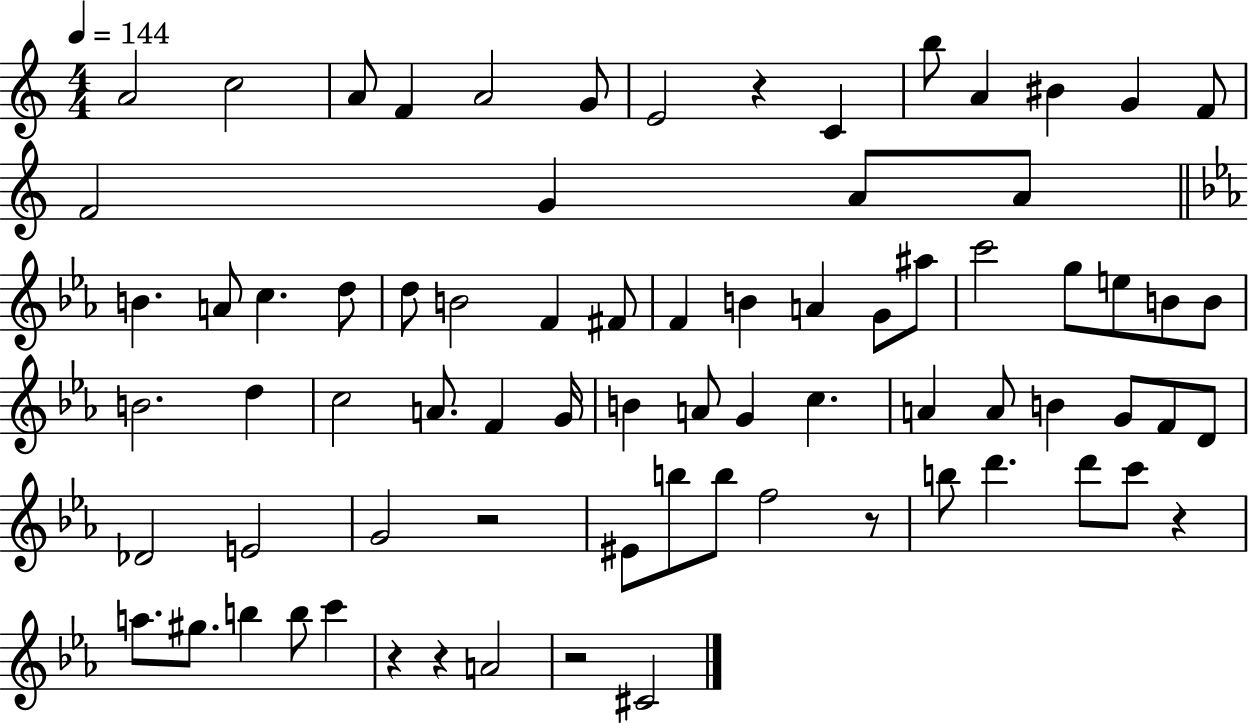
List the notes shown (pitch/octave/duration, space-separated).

A4/h C5/h A4/e F4/q A4/h G4/e E4/h R/q C4/q B5/e A4/q B#4/q G4/q F4/e F4/h G4/q A4/e A4/e B4/q. A4/e C5/q. D5/e D5/e B4/h F4/q F#4/e F4/q B4/q A4/q G4/e A#5/e C6/h G5/e E5/e B4/e B4/e B4/h. D5/q C5/h A4/e. F4/q G4/s B4/q A4/e G4/q C5/q. A4/q A4/e B4/q G4/e F4/e D4/e Db4/h E4/h G4/h R/h E#4/e B5/e B5/e F5/h R/e B5/e D6/q. D6/e C6/e R/q A5/e. G#5/e. B5/q B5/e C6/q R/q R/q A4/h R/h C#4/h